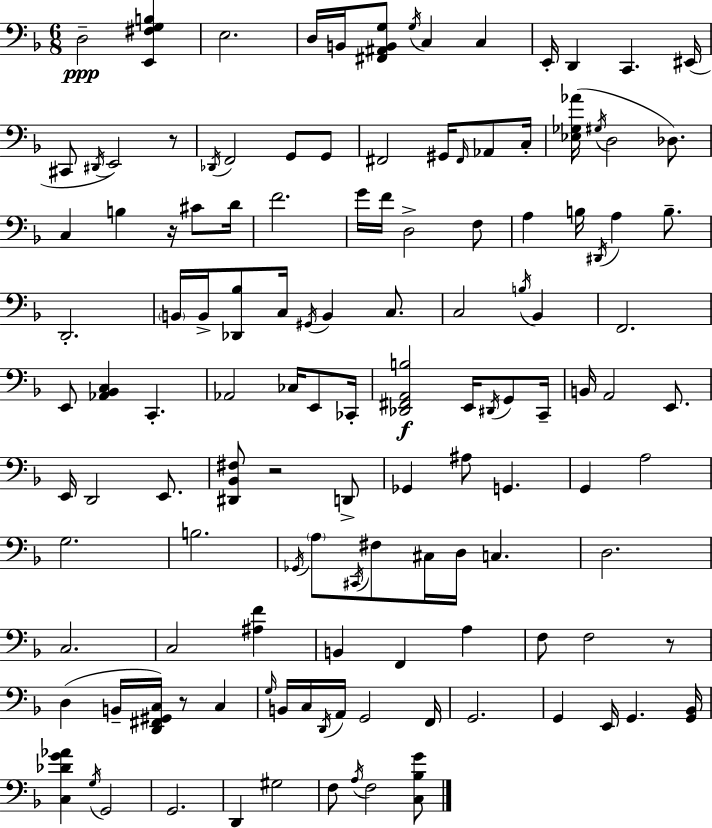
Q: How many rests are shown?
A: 5